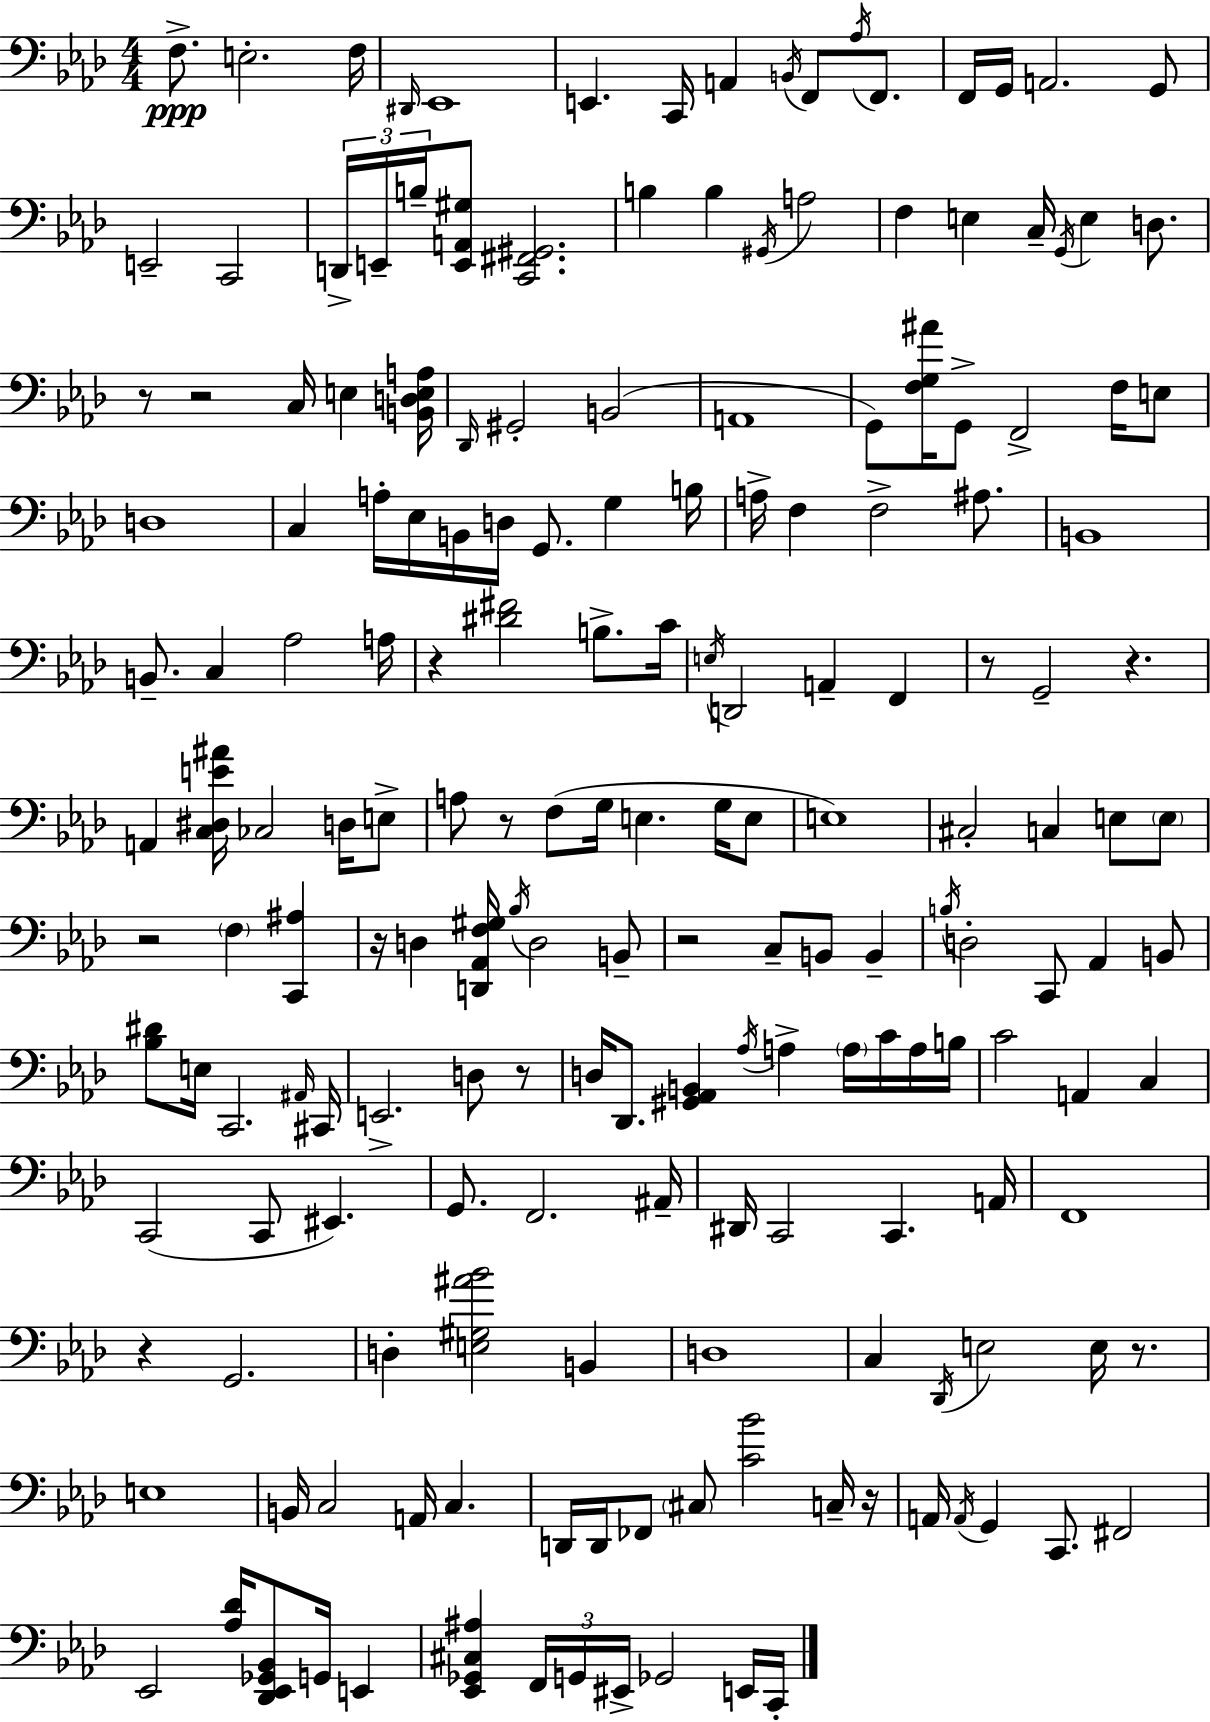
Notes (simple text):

F3/e. E3/h. F3/s {D#2/s} Eb2/w E2/q. C2/s A2/q {B2/s} F2/e {Ab3/s} F2/e. F2/s G2/s A2/h. G2/e E2/h C2/h 3(D2/s E2/s B3/s) [E2,A2,G#3]/e [C2,F#2,G#2]/h. B3/q B3/q {G#2/s} A3/h F3/q E3/q C3/s {G2/s} E3/q D3/e. R/e R/h C3/s E3/q [B2,D3,E3,A3]/s {Db2/s} G#2/h B2/h A2/w G2/e [F3,G3,A#4]/s G2/e F2/h F3/s E3/e D3/w C3/q A3/s Eb3/s B2/s D3/s G2/e. G3/q B3/s A3/s F3/q F3/h A#3/e. B2/w B2/e. C3/q Ab3/h A3/s R/q [D#4,F#4]/h B3/e. C4/s {E3/s} D2/h A2/q F2/q R/e G2/h R/q. A2/q [C3,D#3,E4,A#4]/s Cb3/h D3/s E3/e A3/e R/e F3/e G3/s E3/q. G3/s E3/e E3/w C#3/h C3/q E3/e E3/e R/h F3/q [C2,A#3]/q R/s D3/q [D2,Ab2,F3,G#3]/s {Bb3/s} D3/h B2/e R/h C3/e B2/e B2/q {B3/s} D3/h C2/e Ab2/q B2/e [Bb3,D#4]/e E3/s C2/h. {A#2/s} C#2/s E2/h. D3/e R/e D3/s Db2/e. [G#2,Ab2,B2]/q {Ab3/s} A3/q A3/s C4/s A3/s B3/s C4/h A2/q C3/q C2/h C2/e E#2/q. G2/e. F2/h. A#2/s D#2/s C2/h C2/q. A2/s F2/w R/q G2/h. D3/q [E3,G#3,A#4,Bb4]/h B2/q D3/w C3/q {Db2/s} E3/h E3/s R/e. E3/w B2/s C3/h A2/s C3/q. D2/s D2/s Fb2/e C#3/e [C4,Bb4]/h C3/s R/s A2/s {A2/s} G2/q C2/e. F#2/h Eb2/h [Ab3,Db4]/s [Db2,Eb2,Gb2,Bb2]/e G2/s E2/q [Eb2,Gb2,C#3,A#3]/q 3(F2/s G2/s E#2/s) Gb2/h E2/s C2/s